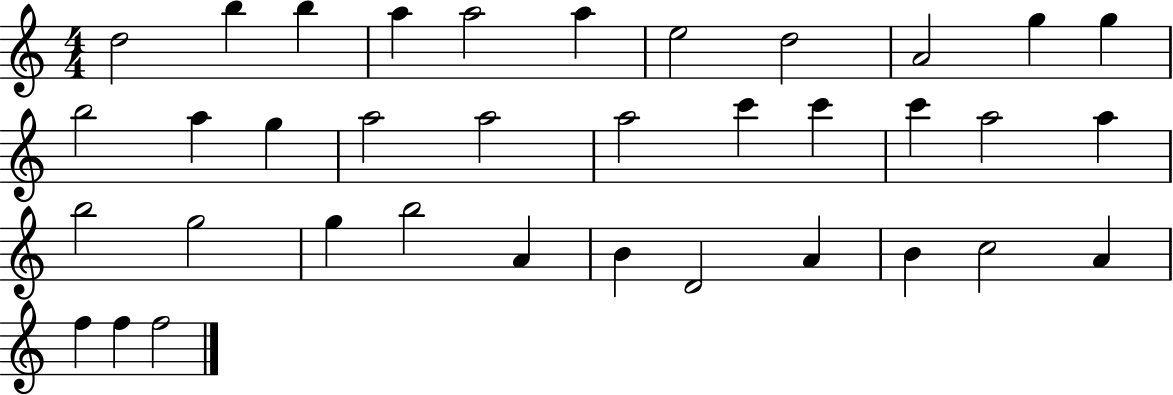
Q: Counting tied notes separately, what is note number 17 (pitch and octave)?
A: A5